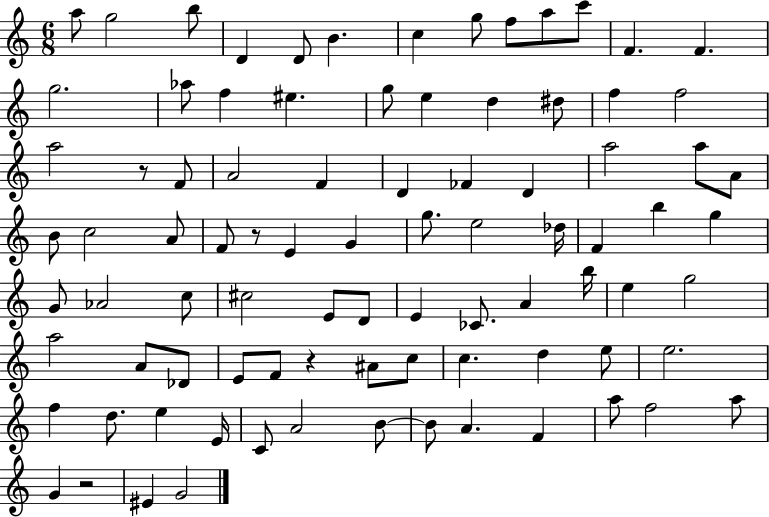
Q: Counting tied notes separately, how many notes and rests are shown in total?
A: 88